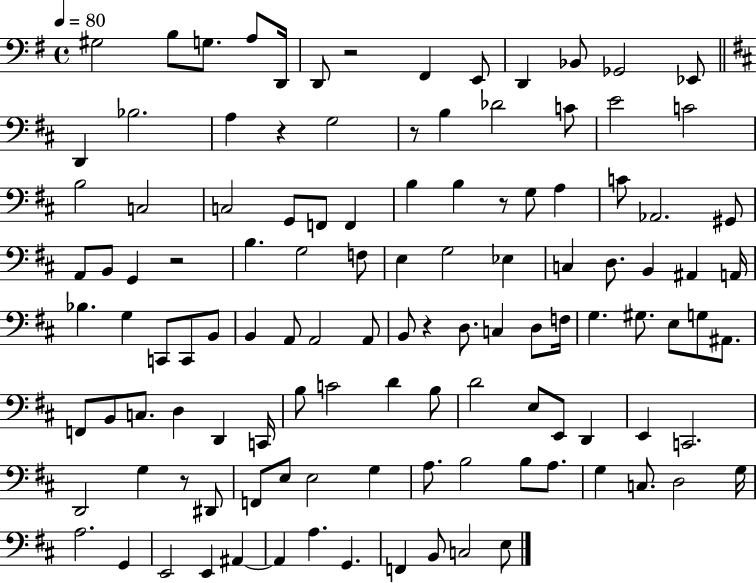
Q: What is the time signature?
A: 4/4